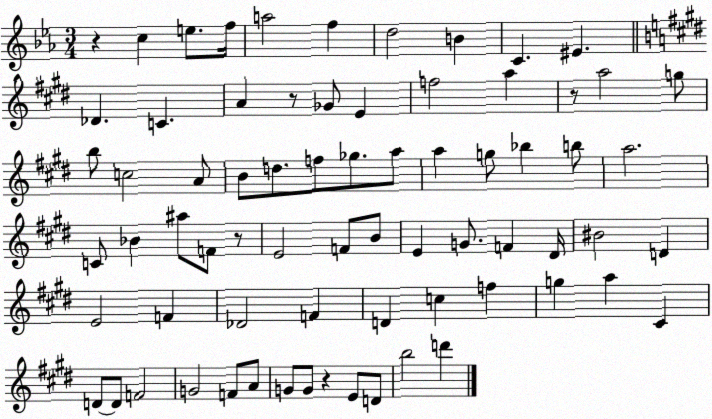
X:1
T:
M:3/4
L:1/8
K:Eb
z2 c2 =e3/2 f/2 | =a4 f2 | d4 =B2 | C3 ^E3 ||
K:E
_D3 =C3 | A2 z _G E2 | =f4 a2 | z a4 =g |
b =c4 A | B =d3/2 =f _g3/2 a | a2 =g _b2 =b | a6 |
=C _B2 ^a =F z | E4 =F B | E2 =G3/2 =F2 D/2 | ^B4 =D2 |
E4 =F2 | _D4 =F2 | =D2 =c2 =f2 | =g2 a2 C2 |
=D- =D =F4 | =G4 =F A | =G =G z2 E =D | b4 =d'2 |]